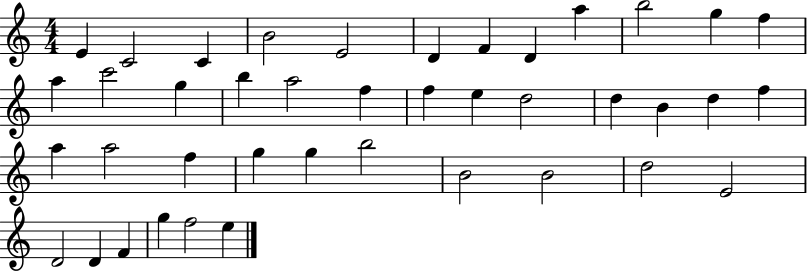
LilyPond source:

{
  \clef treble
  \numericTimeSignature
  \time 4/4
  \key c \major
  e'4 c'2 c'4 | b'2 e'2 | d'4 f'4 d'4 a''4 | b''2 g''4 f''4 | \break a''4 c'''2 g''4 | b''4 a''2 f''4 | f''4 e''4 d''2 | d''4 b'4 d''4 f''4 | \break a''4 a''2 f''4 | g''4 g''4 b''2 | b'2 b'2 | d''2 e'2 | \break d'2 d'4 f'4 | g''4 f''2 e''4 | \bar "|."
}